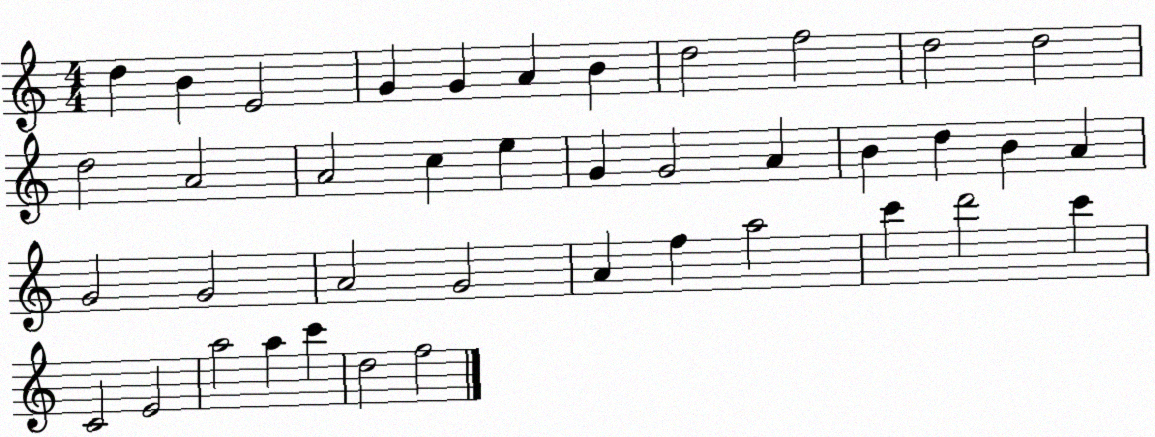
X:1
T:
M:4/4
L:1/8
K:C
d2 B2 E4 | G2 G2 A2 B2 | d4 f4 | d4 d4 |
d4 A4 | A4 c2 e2 | G2 G4 A2 | B2 d2 B2 A2 |
G4 G4 | A4 G4 | A2 f2 a4 | c'2 d'4 c'2 |
C4 E4 | a4 a2 c'2 | d4 f4 |]